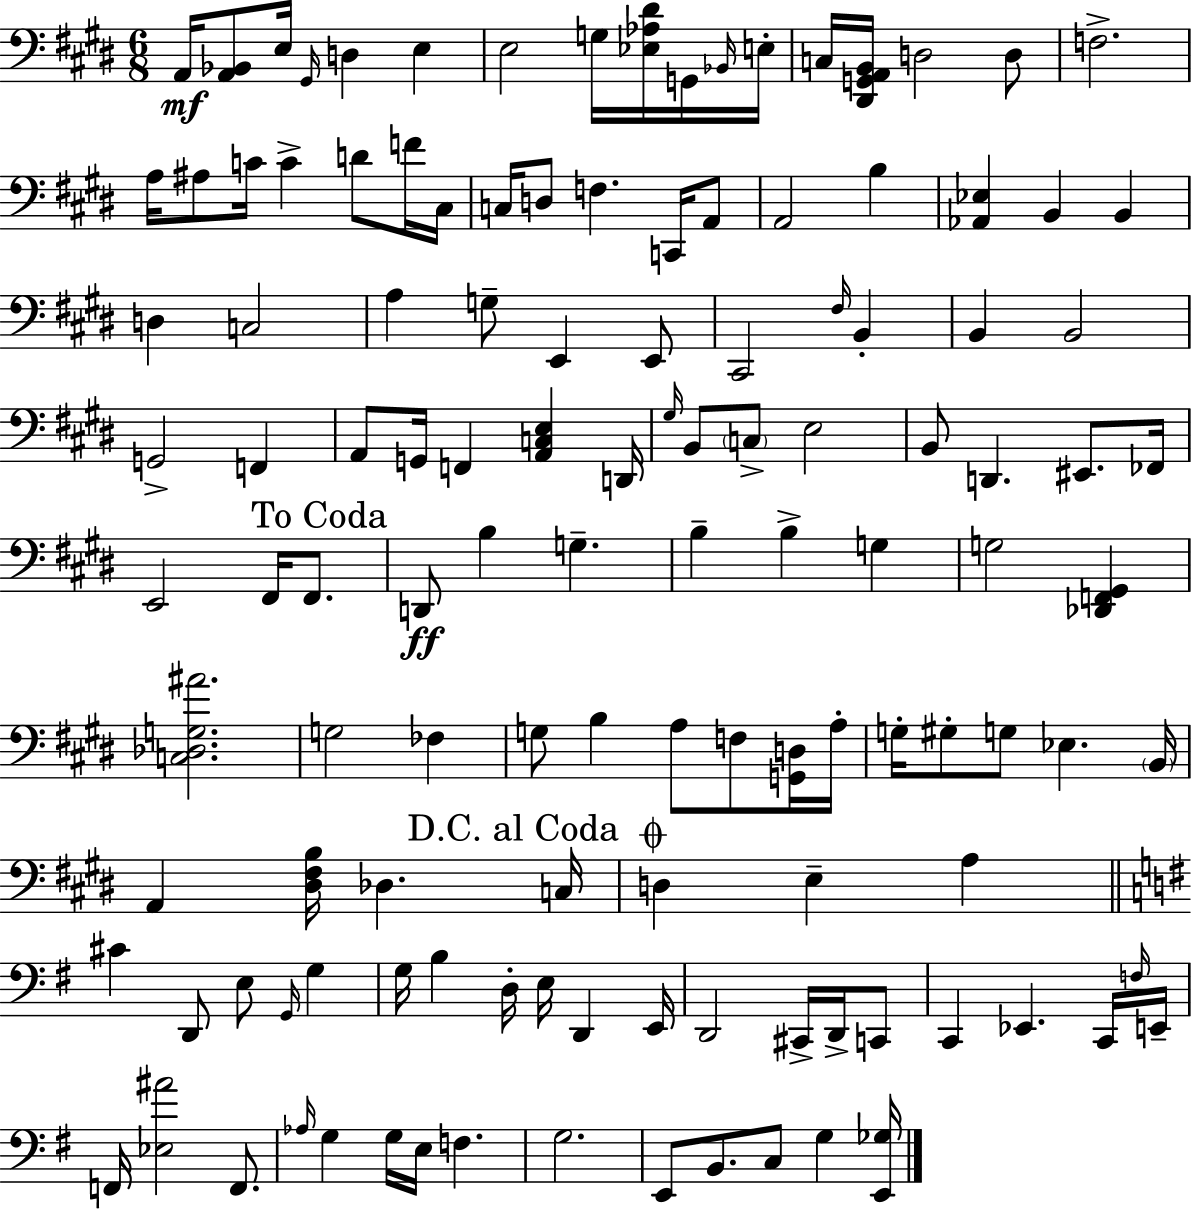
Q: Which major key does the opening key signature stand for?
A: E major